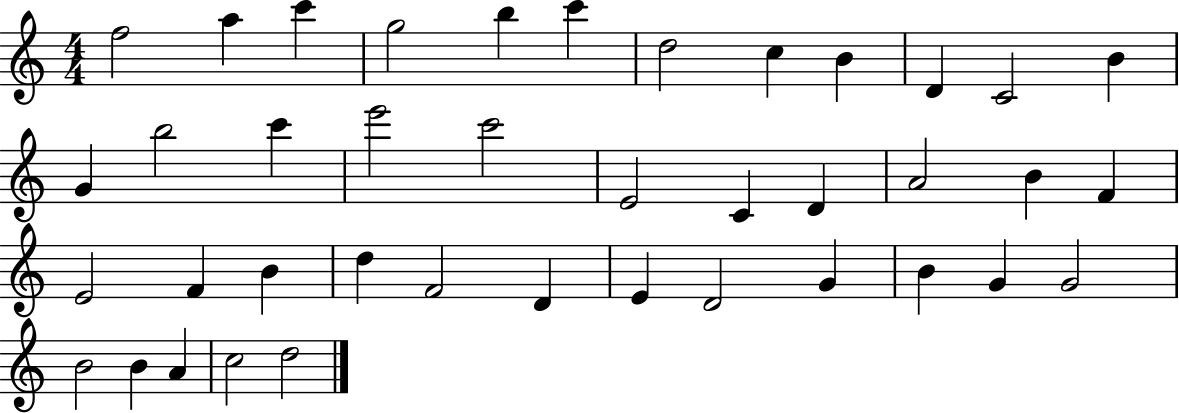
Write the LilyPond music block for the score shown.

{
  \clef treble
  \numericTimeSignature
  \time 4/4
  \key c \major
  f''2 a''4 c'''4 | g''2 b''4 c'''4 | d''2 c''4 b'4 | d'4 c'2 b'4 | \break g'4 b''2 c'''4 | e'''2 c'''2 | e'2 c'4 d'4 | a'2 b'4 f'4 | \break e'2 f'4 b'4 | d''4 f'2 d'4 | e'4 d'2 g'4 | b'4 g'4 g'2 | \break b'2 b'4 a'4 | c''2 d''2 | \bar "|."
}